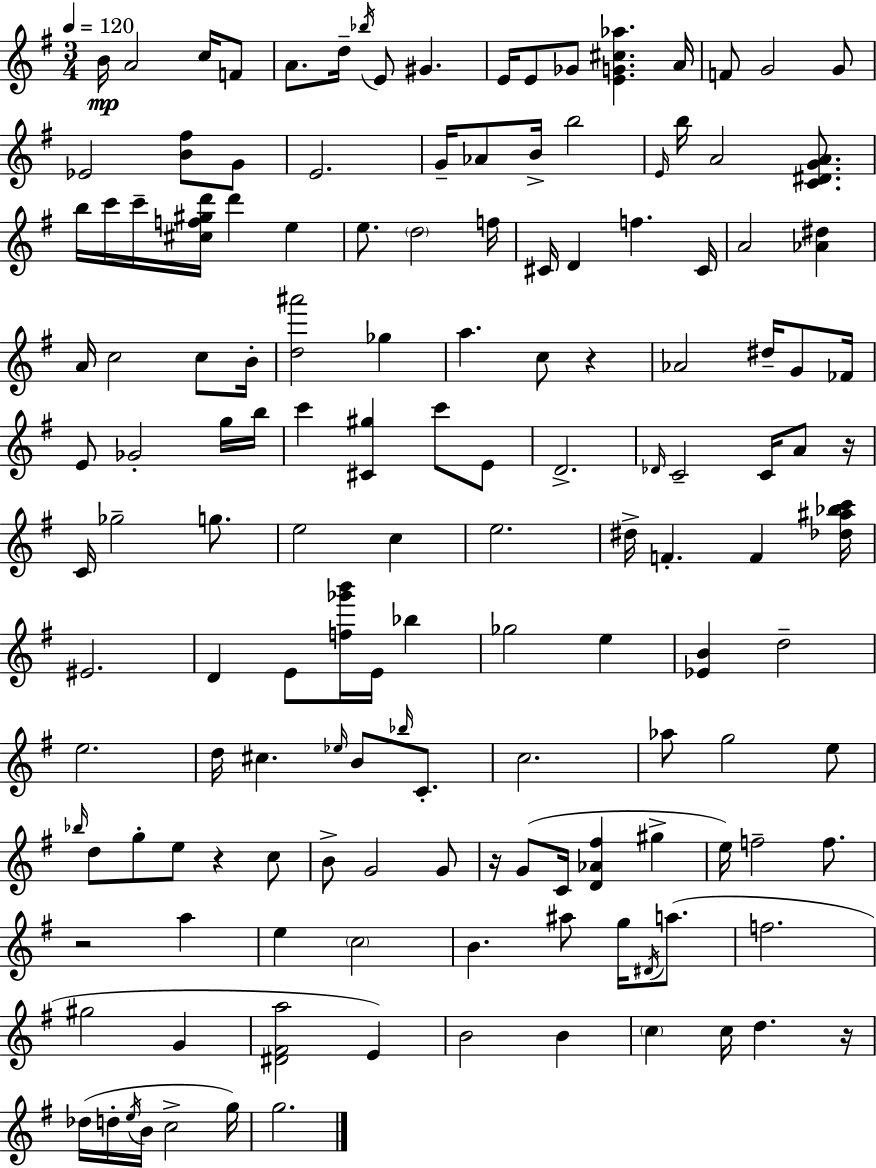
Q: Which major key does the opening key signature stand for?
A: G major